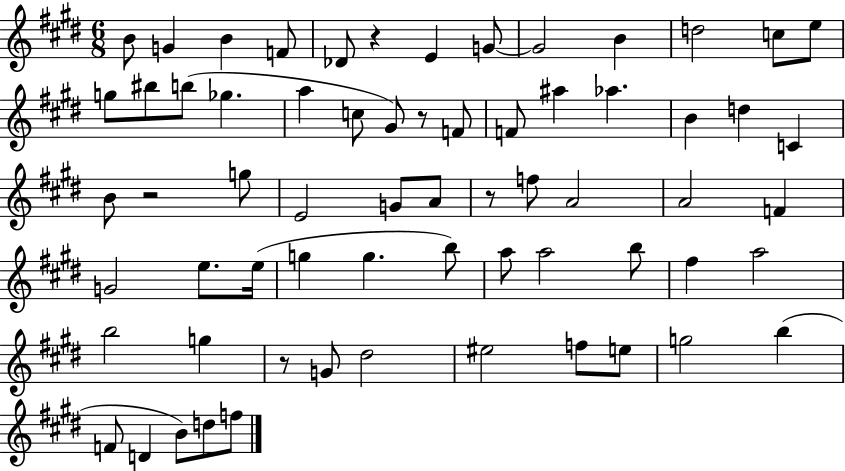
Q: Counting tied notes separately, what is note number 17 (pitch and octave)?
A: A5